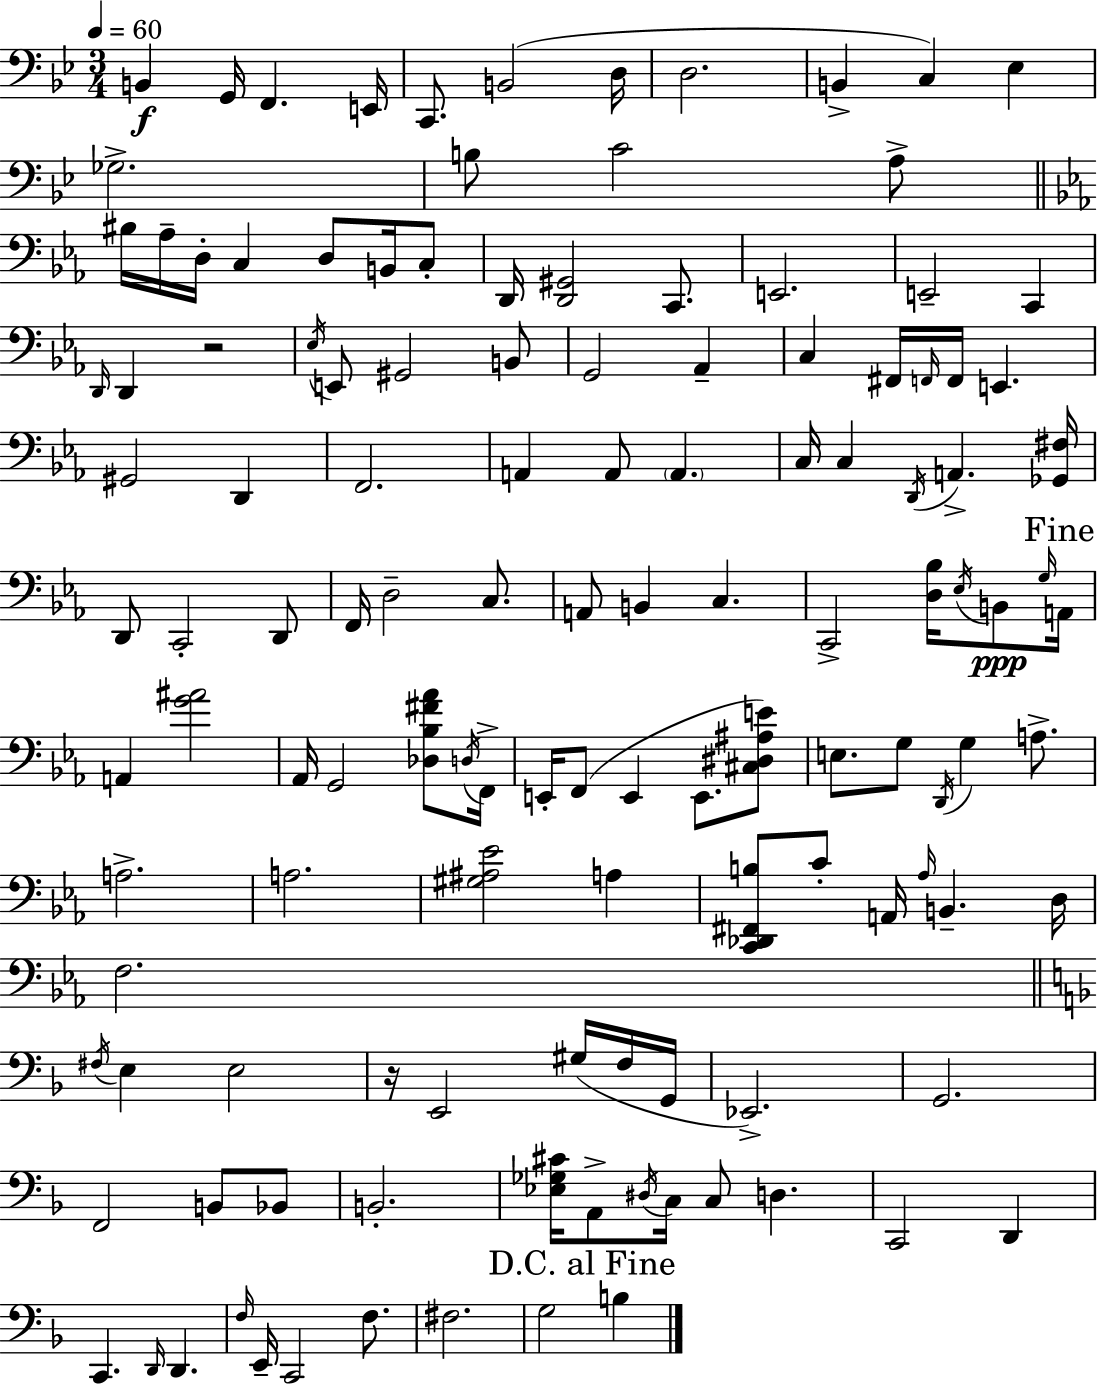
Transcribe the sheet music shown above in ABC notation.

X:1
T:
M:3/4
L:1/8
Q:1/4=60
K:Gm clef=bass
!f!=B,,2 G,,/2 F,,3 =E,,/2 | C,,3/2 (=B,,4 D,/2 | D,6 | !accent!=B,,2 C,2) E,2 |
!accent!_G,6 | =B, C4 !accent!A, ||
K:Eb clef=bass
^B,/2 !tenuto!A,/2 .D,/2 C,2 D, =B,,/2 .C, | D,,/2 [D,,^G,,]4 C,,3/2 | =E,,6 | !tenuto!=E,,4 C,,2 |
{D,,/2} D,,2 z4 | {/E,/2} =E,, ^G,,4 =B,, | G,,4 !tenuto!A,,2 | C,2 ^F,,/2 {=F,,/2} =F,,/2 =E,,3 |
^G,,4 D,,2 | F,,6 | =A,,2 =A,, =A,,3 | C,/2 C,2 {/D,,/2} !accent!=A,,3 [_G,,^F,]/2 |
D,, .C,,4 D,, | F,,/2 !tenuto!D,4 C,3/2 | =A,, =B,,2 C,3 | !accent!C,,4 [D,B,]/2 {/E,/2} !ppp!=B,, {G,/2} =A,,/2 "^Fine"|
=A,,2 [G^A]4 | A,,/2 G,,4 [_D,B,^FA] {/=D,/2} !accent!=F,,/2 | .=E,,/2 (F,, =E,,2 =E,,3/2 [^C,^D,^A,=E]) | =E,3/2 G, {/D,,/2} G,2 !accent!=A,3/2 |
!accent!=A,6 | =A,6 | [^G,^A,E]4 =A,2 | [C,,_D,,^F,,=B,] .C =A,,/2 {_A,/2} !tenuto!=B,,3 =D,/2 |
F,6 ||
K:F clef=bass
{/^F,/2} E,2 E,4 | z/2 E,,4 (^G,/2 F,/2 =G,,/2 | !accent!_E,,6) | G,,6 |
F,,4 =B,, _B,, | .=B,,6 | [_E,_G,^C]/2 !accent!A,, {/^D,/2} =C,/2 =C, =D,3 | C,,4 D,,2 |
C,,3 {D,,/2} D,,3 | {F,/2} !tenuto!E,,/2 C,,4 F,3/2 | ^F,6 | G,4 =B,2 "^D.C. al Fine"|]